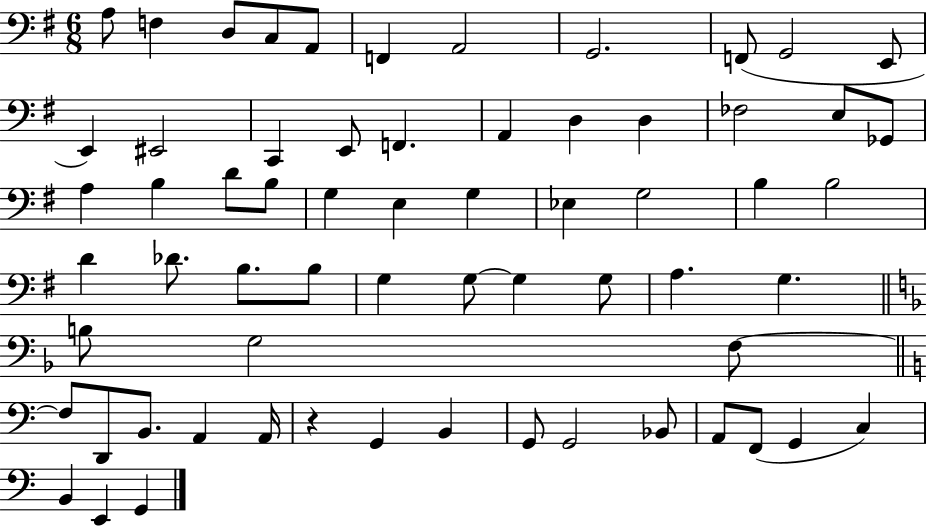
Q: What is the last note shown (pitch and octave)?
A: G2